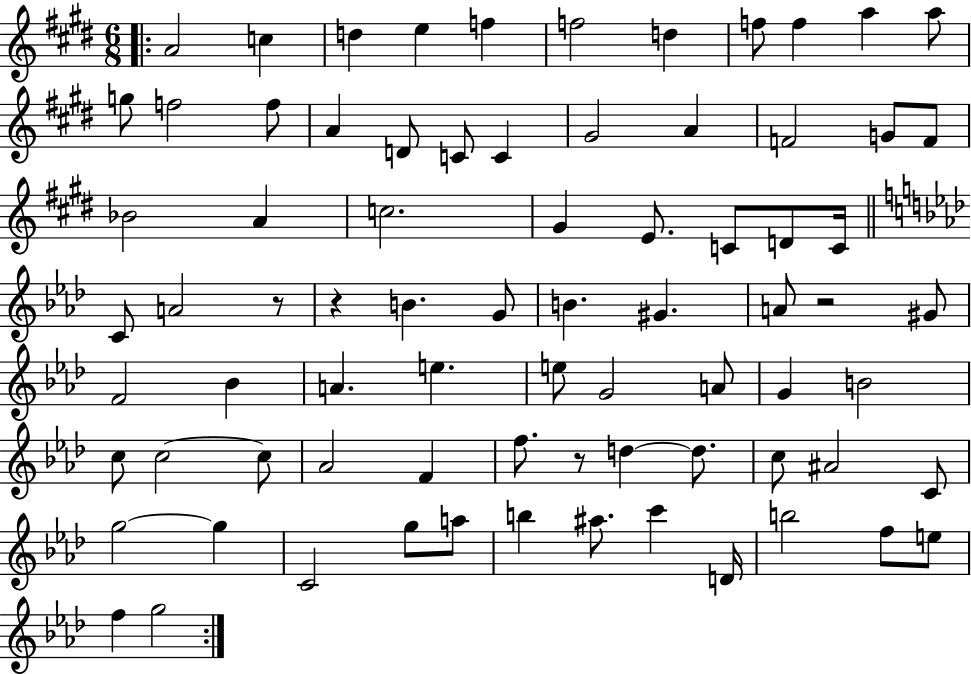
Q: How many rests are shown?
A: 4